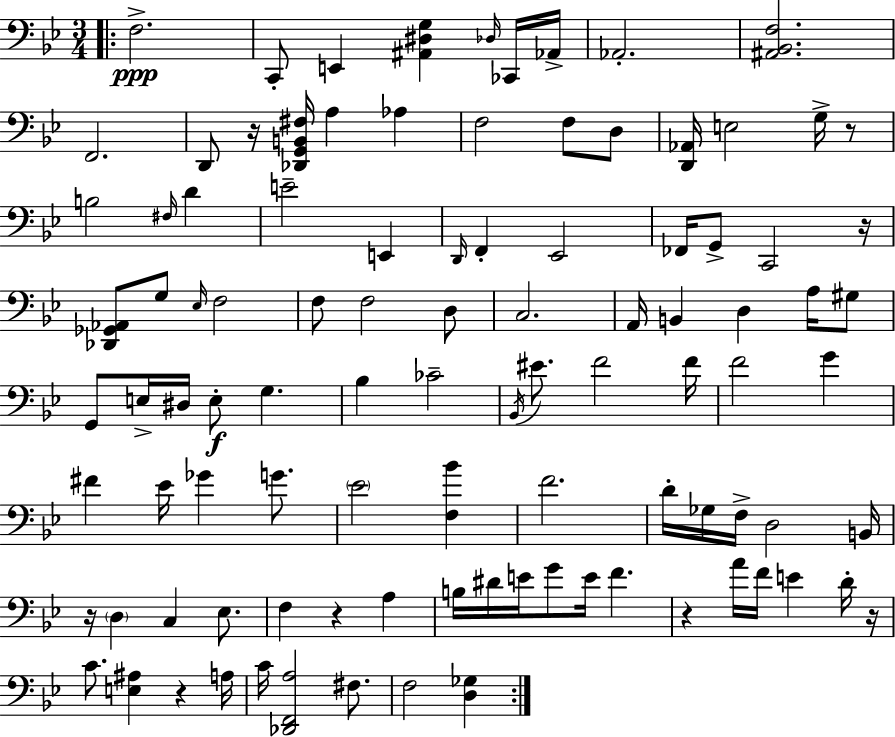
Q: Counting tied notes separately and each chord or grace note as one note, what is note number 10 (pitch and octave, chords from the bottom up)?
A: F2